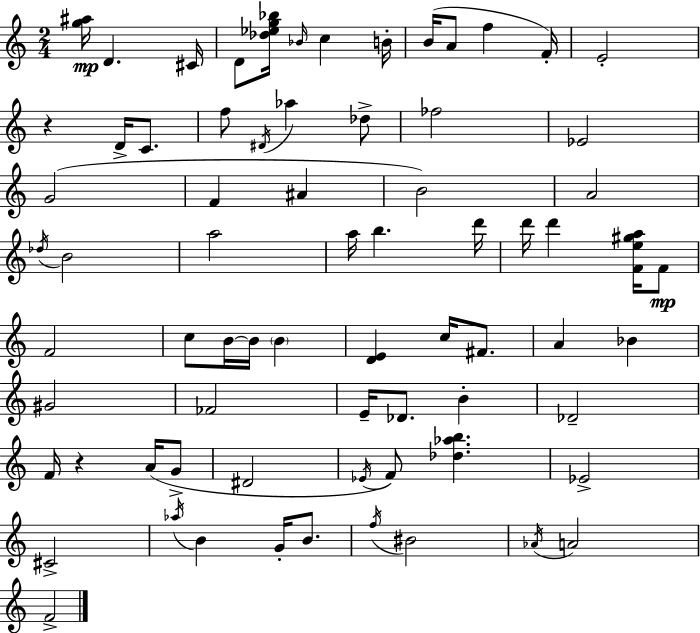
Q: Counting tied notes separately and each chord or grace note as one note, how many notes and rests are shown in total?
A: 72